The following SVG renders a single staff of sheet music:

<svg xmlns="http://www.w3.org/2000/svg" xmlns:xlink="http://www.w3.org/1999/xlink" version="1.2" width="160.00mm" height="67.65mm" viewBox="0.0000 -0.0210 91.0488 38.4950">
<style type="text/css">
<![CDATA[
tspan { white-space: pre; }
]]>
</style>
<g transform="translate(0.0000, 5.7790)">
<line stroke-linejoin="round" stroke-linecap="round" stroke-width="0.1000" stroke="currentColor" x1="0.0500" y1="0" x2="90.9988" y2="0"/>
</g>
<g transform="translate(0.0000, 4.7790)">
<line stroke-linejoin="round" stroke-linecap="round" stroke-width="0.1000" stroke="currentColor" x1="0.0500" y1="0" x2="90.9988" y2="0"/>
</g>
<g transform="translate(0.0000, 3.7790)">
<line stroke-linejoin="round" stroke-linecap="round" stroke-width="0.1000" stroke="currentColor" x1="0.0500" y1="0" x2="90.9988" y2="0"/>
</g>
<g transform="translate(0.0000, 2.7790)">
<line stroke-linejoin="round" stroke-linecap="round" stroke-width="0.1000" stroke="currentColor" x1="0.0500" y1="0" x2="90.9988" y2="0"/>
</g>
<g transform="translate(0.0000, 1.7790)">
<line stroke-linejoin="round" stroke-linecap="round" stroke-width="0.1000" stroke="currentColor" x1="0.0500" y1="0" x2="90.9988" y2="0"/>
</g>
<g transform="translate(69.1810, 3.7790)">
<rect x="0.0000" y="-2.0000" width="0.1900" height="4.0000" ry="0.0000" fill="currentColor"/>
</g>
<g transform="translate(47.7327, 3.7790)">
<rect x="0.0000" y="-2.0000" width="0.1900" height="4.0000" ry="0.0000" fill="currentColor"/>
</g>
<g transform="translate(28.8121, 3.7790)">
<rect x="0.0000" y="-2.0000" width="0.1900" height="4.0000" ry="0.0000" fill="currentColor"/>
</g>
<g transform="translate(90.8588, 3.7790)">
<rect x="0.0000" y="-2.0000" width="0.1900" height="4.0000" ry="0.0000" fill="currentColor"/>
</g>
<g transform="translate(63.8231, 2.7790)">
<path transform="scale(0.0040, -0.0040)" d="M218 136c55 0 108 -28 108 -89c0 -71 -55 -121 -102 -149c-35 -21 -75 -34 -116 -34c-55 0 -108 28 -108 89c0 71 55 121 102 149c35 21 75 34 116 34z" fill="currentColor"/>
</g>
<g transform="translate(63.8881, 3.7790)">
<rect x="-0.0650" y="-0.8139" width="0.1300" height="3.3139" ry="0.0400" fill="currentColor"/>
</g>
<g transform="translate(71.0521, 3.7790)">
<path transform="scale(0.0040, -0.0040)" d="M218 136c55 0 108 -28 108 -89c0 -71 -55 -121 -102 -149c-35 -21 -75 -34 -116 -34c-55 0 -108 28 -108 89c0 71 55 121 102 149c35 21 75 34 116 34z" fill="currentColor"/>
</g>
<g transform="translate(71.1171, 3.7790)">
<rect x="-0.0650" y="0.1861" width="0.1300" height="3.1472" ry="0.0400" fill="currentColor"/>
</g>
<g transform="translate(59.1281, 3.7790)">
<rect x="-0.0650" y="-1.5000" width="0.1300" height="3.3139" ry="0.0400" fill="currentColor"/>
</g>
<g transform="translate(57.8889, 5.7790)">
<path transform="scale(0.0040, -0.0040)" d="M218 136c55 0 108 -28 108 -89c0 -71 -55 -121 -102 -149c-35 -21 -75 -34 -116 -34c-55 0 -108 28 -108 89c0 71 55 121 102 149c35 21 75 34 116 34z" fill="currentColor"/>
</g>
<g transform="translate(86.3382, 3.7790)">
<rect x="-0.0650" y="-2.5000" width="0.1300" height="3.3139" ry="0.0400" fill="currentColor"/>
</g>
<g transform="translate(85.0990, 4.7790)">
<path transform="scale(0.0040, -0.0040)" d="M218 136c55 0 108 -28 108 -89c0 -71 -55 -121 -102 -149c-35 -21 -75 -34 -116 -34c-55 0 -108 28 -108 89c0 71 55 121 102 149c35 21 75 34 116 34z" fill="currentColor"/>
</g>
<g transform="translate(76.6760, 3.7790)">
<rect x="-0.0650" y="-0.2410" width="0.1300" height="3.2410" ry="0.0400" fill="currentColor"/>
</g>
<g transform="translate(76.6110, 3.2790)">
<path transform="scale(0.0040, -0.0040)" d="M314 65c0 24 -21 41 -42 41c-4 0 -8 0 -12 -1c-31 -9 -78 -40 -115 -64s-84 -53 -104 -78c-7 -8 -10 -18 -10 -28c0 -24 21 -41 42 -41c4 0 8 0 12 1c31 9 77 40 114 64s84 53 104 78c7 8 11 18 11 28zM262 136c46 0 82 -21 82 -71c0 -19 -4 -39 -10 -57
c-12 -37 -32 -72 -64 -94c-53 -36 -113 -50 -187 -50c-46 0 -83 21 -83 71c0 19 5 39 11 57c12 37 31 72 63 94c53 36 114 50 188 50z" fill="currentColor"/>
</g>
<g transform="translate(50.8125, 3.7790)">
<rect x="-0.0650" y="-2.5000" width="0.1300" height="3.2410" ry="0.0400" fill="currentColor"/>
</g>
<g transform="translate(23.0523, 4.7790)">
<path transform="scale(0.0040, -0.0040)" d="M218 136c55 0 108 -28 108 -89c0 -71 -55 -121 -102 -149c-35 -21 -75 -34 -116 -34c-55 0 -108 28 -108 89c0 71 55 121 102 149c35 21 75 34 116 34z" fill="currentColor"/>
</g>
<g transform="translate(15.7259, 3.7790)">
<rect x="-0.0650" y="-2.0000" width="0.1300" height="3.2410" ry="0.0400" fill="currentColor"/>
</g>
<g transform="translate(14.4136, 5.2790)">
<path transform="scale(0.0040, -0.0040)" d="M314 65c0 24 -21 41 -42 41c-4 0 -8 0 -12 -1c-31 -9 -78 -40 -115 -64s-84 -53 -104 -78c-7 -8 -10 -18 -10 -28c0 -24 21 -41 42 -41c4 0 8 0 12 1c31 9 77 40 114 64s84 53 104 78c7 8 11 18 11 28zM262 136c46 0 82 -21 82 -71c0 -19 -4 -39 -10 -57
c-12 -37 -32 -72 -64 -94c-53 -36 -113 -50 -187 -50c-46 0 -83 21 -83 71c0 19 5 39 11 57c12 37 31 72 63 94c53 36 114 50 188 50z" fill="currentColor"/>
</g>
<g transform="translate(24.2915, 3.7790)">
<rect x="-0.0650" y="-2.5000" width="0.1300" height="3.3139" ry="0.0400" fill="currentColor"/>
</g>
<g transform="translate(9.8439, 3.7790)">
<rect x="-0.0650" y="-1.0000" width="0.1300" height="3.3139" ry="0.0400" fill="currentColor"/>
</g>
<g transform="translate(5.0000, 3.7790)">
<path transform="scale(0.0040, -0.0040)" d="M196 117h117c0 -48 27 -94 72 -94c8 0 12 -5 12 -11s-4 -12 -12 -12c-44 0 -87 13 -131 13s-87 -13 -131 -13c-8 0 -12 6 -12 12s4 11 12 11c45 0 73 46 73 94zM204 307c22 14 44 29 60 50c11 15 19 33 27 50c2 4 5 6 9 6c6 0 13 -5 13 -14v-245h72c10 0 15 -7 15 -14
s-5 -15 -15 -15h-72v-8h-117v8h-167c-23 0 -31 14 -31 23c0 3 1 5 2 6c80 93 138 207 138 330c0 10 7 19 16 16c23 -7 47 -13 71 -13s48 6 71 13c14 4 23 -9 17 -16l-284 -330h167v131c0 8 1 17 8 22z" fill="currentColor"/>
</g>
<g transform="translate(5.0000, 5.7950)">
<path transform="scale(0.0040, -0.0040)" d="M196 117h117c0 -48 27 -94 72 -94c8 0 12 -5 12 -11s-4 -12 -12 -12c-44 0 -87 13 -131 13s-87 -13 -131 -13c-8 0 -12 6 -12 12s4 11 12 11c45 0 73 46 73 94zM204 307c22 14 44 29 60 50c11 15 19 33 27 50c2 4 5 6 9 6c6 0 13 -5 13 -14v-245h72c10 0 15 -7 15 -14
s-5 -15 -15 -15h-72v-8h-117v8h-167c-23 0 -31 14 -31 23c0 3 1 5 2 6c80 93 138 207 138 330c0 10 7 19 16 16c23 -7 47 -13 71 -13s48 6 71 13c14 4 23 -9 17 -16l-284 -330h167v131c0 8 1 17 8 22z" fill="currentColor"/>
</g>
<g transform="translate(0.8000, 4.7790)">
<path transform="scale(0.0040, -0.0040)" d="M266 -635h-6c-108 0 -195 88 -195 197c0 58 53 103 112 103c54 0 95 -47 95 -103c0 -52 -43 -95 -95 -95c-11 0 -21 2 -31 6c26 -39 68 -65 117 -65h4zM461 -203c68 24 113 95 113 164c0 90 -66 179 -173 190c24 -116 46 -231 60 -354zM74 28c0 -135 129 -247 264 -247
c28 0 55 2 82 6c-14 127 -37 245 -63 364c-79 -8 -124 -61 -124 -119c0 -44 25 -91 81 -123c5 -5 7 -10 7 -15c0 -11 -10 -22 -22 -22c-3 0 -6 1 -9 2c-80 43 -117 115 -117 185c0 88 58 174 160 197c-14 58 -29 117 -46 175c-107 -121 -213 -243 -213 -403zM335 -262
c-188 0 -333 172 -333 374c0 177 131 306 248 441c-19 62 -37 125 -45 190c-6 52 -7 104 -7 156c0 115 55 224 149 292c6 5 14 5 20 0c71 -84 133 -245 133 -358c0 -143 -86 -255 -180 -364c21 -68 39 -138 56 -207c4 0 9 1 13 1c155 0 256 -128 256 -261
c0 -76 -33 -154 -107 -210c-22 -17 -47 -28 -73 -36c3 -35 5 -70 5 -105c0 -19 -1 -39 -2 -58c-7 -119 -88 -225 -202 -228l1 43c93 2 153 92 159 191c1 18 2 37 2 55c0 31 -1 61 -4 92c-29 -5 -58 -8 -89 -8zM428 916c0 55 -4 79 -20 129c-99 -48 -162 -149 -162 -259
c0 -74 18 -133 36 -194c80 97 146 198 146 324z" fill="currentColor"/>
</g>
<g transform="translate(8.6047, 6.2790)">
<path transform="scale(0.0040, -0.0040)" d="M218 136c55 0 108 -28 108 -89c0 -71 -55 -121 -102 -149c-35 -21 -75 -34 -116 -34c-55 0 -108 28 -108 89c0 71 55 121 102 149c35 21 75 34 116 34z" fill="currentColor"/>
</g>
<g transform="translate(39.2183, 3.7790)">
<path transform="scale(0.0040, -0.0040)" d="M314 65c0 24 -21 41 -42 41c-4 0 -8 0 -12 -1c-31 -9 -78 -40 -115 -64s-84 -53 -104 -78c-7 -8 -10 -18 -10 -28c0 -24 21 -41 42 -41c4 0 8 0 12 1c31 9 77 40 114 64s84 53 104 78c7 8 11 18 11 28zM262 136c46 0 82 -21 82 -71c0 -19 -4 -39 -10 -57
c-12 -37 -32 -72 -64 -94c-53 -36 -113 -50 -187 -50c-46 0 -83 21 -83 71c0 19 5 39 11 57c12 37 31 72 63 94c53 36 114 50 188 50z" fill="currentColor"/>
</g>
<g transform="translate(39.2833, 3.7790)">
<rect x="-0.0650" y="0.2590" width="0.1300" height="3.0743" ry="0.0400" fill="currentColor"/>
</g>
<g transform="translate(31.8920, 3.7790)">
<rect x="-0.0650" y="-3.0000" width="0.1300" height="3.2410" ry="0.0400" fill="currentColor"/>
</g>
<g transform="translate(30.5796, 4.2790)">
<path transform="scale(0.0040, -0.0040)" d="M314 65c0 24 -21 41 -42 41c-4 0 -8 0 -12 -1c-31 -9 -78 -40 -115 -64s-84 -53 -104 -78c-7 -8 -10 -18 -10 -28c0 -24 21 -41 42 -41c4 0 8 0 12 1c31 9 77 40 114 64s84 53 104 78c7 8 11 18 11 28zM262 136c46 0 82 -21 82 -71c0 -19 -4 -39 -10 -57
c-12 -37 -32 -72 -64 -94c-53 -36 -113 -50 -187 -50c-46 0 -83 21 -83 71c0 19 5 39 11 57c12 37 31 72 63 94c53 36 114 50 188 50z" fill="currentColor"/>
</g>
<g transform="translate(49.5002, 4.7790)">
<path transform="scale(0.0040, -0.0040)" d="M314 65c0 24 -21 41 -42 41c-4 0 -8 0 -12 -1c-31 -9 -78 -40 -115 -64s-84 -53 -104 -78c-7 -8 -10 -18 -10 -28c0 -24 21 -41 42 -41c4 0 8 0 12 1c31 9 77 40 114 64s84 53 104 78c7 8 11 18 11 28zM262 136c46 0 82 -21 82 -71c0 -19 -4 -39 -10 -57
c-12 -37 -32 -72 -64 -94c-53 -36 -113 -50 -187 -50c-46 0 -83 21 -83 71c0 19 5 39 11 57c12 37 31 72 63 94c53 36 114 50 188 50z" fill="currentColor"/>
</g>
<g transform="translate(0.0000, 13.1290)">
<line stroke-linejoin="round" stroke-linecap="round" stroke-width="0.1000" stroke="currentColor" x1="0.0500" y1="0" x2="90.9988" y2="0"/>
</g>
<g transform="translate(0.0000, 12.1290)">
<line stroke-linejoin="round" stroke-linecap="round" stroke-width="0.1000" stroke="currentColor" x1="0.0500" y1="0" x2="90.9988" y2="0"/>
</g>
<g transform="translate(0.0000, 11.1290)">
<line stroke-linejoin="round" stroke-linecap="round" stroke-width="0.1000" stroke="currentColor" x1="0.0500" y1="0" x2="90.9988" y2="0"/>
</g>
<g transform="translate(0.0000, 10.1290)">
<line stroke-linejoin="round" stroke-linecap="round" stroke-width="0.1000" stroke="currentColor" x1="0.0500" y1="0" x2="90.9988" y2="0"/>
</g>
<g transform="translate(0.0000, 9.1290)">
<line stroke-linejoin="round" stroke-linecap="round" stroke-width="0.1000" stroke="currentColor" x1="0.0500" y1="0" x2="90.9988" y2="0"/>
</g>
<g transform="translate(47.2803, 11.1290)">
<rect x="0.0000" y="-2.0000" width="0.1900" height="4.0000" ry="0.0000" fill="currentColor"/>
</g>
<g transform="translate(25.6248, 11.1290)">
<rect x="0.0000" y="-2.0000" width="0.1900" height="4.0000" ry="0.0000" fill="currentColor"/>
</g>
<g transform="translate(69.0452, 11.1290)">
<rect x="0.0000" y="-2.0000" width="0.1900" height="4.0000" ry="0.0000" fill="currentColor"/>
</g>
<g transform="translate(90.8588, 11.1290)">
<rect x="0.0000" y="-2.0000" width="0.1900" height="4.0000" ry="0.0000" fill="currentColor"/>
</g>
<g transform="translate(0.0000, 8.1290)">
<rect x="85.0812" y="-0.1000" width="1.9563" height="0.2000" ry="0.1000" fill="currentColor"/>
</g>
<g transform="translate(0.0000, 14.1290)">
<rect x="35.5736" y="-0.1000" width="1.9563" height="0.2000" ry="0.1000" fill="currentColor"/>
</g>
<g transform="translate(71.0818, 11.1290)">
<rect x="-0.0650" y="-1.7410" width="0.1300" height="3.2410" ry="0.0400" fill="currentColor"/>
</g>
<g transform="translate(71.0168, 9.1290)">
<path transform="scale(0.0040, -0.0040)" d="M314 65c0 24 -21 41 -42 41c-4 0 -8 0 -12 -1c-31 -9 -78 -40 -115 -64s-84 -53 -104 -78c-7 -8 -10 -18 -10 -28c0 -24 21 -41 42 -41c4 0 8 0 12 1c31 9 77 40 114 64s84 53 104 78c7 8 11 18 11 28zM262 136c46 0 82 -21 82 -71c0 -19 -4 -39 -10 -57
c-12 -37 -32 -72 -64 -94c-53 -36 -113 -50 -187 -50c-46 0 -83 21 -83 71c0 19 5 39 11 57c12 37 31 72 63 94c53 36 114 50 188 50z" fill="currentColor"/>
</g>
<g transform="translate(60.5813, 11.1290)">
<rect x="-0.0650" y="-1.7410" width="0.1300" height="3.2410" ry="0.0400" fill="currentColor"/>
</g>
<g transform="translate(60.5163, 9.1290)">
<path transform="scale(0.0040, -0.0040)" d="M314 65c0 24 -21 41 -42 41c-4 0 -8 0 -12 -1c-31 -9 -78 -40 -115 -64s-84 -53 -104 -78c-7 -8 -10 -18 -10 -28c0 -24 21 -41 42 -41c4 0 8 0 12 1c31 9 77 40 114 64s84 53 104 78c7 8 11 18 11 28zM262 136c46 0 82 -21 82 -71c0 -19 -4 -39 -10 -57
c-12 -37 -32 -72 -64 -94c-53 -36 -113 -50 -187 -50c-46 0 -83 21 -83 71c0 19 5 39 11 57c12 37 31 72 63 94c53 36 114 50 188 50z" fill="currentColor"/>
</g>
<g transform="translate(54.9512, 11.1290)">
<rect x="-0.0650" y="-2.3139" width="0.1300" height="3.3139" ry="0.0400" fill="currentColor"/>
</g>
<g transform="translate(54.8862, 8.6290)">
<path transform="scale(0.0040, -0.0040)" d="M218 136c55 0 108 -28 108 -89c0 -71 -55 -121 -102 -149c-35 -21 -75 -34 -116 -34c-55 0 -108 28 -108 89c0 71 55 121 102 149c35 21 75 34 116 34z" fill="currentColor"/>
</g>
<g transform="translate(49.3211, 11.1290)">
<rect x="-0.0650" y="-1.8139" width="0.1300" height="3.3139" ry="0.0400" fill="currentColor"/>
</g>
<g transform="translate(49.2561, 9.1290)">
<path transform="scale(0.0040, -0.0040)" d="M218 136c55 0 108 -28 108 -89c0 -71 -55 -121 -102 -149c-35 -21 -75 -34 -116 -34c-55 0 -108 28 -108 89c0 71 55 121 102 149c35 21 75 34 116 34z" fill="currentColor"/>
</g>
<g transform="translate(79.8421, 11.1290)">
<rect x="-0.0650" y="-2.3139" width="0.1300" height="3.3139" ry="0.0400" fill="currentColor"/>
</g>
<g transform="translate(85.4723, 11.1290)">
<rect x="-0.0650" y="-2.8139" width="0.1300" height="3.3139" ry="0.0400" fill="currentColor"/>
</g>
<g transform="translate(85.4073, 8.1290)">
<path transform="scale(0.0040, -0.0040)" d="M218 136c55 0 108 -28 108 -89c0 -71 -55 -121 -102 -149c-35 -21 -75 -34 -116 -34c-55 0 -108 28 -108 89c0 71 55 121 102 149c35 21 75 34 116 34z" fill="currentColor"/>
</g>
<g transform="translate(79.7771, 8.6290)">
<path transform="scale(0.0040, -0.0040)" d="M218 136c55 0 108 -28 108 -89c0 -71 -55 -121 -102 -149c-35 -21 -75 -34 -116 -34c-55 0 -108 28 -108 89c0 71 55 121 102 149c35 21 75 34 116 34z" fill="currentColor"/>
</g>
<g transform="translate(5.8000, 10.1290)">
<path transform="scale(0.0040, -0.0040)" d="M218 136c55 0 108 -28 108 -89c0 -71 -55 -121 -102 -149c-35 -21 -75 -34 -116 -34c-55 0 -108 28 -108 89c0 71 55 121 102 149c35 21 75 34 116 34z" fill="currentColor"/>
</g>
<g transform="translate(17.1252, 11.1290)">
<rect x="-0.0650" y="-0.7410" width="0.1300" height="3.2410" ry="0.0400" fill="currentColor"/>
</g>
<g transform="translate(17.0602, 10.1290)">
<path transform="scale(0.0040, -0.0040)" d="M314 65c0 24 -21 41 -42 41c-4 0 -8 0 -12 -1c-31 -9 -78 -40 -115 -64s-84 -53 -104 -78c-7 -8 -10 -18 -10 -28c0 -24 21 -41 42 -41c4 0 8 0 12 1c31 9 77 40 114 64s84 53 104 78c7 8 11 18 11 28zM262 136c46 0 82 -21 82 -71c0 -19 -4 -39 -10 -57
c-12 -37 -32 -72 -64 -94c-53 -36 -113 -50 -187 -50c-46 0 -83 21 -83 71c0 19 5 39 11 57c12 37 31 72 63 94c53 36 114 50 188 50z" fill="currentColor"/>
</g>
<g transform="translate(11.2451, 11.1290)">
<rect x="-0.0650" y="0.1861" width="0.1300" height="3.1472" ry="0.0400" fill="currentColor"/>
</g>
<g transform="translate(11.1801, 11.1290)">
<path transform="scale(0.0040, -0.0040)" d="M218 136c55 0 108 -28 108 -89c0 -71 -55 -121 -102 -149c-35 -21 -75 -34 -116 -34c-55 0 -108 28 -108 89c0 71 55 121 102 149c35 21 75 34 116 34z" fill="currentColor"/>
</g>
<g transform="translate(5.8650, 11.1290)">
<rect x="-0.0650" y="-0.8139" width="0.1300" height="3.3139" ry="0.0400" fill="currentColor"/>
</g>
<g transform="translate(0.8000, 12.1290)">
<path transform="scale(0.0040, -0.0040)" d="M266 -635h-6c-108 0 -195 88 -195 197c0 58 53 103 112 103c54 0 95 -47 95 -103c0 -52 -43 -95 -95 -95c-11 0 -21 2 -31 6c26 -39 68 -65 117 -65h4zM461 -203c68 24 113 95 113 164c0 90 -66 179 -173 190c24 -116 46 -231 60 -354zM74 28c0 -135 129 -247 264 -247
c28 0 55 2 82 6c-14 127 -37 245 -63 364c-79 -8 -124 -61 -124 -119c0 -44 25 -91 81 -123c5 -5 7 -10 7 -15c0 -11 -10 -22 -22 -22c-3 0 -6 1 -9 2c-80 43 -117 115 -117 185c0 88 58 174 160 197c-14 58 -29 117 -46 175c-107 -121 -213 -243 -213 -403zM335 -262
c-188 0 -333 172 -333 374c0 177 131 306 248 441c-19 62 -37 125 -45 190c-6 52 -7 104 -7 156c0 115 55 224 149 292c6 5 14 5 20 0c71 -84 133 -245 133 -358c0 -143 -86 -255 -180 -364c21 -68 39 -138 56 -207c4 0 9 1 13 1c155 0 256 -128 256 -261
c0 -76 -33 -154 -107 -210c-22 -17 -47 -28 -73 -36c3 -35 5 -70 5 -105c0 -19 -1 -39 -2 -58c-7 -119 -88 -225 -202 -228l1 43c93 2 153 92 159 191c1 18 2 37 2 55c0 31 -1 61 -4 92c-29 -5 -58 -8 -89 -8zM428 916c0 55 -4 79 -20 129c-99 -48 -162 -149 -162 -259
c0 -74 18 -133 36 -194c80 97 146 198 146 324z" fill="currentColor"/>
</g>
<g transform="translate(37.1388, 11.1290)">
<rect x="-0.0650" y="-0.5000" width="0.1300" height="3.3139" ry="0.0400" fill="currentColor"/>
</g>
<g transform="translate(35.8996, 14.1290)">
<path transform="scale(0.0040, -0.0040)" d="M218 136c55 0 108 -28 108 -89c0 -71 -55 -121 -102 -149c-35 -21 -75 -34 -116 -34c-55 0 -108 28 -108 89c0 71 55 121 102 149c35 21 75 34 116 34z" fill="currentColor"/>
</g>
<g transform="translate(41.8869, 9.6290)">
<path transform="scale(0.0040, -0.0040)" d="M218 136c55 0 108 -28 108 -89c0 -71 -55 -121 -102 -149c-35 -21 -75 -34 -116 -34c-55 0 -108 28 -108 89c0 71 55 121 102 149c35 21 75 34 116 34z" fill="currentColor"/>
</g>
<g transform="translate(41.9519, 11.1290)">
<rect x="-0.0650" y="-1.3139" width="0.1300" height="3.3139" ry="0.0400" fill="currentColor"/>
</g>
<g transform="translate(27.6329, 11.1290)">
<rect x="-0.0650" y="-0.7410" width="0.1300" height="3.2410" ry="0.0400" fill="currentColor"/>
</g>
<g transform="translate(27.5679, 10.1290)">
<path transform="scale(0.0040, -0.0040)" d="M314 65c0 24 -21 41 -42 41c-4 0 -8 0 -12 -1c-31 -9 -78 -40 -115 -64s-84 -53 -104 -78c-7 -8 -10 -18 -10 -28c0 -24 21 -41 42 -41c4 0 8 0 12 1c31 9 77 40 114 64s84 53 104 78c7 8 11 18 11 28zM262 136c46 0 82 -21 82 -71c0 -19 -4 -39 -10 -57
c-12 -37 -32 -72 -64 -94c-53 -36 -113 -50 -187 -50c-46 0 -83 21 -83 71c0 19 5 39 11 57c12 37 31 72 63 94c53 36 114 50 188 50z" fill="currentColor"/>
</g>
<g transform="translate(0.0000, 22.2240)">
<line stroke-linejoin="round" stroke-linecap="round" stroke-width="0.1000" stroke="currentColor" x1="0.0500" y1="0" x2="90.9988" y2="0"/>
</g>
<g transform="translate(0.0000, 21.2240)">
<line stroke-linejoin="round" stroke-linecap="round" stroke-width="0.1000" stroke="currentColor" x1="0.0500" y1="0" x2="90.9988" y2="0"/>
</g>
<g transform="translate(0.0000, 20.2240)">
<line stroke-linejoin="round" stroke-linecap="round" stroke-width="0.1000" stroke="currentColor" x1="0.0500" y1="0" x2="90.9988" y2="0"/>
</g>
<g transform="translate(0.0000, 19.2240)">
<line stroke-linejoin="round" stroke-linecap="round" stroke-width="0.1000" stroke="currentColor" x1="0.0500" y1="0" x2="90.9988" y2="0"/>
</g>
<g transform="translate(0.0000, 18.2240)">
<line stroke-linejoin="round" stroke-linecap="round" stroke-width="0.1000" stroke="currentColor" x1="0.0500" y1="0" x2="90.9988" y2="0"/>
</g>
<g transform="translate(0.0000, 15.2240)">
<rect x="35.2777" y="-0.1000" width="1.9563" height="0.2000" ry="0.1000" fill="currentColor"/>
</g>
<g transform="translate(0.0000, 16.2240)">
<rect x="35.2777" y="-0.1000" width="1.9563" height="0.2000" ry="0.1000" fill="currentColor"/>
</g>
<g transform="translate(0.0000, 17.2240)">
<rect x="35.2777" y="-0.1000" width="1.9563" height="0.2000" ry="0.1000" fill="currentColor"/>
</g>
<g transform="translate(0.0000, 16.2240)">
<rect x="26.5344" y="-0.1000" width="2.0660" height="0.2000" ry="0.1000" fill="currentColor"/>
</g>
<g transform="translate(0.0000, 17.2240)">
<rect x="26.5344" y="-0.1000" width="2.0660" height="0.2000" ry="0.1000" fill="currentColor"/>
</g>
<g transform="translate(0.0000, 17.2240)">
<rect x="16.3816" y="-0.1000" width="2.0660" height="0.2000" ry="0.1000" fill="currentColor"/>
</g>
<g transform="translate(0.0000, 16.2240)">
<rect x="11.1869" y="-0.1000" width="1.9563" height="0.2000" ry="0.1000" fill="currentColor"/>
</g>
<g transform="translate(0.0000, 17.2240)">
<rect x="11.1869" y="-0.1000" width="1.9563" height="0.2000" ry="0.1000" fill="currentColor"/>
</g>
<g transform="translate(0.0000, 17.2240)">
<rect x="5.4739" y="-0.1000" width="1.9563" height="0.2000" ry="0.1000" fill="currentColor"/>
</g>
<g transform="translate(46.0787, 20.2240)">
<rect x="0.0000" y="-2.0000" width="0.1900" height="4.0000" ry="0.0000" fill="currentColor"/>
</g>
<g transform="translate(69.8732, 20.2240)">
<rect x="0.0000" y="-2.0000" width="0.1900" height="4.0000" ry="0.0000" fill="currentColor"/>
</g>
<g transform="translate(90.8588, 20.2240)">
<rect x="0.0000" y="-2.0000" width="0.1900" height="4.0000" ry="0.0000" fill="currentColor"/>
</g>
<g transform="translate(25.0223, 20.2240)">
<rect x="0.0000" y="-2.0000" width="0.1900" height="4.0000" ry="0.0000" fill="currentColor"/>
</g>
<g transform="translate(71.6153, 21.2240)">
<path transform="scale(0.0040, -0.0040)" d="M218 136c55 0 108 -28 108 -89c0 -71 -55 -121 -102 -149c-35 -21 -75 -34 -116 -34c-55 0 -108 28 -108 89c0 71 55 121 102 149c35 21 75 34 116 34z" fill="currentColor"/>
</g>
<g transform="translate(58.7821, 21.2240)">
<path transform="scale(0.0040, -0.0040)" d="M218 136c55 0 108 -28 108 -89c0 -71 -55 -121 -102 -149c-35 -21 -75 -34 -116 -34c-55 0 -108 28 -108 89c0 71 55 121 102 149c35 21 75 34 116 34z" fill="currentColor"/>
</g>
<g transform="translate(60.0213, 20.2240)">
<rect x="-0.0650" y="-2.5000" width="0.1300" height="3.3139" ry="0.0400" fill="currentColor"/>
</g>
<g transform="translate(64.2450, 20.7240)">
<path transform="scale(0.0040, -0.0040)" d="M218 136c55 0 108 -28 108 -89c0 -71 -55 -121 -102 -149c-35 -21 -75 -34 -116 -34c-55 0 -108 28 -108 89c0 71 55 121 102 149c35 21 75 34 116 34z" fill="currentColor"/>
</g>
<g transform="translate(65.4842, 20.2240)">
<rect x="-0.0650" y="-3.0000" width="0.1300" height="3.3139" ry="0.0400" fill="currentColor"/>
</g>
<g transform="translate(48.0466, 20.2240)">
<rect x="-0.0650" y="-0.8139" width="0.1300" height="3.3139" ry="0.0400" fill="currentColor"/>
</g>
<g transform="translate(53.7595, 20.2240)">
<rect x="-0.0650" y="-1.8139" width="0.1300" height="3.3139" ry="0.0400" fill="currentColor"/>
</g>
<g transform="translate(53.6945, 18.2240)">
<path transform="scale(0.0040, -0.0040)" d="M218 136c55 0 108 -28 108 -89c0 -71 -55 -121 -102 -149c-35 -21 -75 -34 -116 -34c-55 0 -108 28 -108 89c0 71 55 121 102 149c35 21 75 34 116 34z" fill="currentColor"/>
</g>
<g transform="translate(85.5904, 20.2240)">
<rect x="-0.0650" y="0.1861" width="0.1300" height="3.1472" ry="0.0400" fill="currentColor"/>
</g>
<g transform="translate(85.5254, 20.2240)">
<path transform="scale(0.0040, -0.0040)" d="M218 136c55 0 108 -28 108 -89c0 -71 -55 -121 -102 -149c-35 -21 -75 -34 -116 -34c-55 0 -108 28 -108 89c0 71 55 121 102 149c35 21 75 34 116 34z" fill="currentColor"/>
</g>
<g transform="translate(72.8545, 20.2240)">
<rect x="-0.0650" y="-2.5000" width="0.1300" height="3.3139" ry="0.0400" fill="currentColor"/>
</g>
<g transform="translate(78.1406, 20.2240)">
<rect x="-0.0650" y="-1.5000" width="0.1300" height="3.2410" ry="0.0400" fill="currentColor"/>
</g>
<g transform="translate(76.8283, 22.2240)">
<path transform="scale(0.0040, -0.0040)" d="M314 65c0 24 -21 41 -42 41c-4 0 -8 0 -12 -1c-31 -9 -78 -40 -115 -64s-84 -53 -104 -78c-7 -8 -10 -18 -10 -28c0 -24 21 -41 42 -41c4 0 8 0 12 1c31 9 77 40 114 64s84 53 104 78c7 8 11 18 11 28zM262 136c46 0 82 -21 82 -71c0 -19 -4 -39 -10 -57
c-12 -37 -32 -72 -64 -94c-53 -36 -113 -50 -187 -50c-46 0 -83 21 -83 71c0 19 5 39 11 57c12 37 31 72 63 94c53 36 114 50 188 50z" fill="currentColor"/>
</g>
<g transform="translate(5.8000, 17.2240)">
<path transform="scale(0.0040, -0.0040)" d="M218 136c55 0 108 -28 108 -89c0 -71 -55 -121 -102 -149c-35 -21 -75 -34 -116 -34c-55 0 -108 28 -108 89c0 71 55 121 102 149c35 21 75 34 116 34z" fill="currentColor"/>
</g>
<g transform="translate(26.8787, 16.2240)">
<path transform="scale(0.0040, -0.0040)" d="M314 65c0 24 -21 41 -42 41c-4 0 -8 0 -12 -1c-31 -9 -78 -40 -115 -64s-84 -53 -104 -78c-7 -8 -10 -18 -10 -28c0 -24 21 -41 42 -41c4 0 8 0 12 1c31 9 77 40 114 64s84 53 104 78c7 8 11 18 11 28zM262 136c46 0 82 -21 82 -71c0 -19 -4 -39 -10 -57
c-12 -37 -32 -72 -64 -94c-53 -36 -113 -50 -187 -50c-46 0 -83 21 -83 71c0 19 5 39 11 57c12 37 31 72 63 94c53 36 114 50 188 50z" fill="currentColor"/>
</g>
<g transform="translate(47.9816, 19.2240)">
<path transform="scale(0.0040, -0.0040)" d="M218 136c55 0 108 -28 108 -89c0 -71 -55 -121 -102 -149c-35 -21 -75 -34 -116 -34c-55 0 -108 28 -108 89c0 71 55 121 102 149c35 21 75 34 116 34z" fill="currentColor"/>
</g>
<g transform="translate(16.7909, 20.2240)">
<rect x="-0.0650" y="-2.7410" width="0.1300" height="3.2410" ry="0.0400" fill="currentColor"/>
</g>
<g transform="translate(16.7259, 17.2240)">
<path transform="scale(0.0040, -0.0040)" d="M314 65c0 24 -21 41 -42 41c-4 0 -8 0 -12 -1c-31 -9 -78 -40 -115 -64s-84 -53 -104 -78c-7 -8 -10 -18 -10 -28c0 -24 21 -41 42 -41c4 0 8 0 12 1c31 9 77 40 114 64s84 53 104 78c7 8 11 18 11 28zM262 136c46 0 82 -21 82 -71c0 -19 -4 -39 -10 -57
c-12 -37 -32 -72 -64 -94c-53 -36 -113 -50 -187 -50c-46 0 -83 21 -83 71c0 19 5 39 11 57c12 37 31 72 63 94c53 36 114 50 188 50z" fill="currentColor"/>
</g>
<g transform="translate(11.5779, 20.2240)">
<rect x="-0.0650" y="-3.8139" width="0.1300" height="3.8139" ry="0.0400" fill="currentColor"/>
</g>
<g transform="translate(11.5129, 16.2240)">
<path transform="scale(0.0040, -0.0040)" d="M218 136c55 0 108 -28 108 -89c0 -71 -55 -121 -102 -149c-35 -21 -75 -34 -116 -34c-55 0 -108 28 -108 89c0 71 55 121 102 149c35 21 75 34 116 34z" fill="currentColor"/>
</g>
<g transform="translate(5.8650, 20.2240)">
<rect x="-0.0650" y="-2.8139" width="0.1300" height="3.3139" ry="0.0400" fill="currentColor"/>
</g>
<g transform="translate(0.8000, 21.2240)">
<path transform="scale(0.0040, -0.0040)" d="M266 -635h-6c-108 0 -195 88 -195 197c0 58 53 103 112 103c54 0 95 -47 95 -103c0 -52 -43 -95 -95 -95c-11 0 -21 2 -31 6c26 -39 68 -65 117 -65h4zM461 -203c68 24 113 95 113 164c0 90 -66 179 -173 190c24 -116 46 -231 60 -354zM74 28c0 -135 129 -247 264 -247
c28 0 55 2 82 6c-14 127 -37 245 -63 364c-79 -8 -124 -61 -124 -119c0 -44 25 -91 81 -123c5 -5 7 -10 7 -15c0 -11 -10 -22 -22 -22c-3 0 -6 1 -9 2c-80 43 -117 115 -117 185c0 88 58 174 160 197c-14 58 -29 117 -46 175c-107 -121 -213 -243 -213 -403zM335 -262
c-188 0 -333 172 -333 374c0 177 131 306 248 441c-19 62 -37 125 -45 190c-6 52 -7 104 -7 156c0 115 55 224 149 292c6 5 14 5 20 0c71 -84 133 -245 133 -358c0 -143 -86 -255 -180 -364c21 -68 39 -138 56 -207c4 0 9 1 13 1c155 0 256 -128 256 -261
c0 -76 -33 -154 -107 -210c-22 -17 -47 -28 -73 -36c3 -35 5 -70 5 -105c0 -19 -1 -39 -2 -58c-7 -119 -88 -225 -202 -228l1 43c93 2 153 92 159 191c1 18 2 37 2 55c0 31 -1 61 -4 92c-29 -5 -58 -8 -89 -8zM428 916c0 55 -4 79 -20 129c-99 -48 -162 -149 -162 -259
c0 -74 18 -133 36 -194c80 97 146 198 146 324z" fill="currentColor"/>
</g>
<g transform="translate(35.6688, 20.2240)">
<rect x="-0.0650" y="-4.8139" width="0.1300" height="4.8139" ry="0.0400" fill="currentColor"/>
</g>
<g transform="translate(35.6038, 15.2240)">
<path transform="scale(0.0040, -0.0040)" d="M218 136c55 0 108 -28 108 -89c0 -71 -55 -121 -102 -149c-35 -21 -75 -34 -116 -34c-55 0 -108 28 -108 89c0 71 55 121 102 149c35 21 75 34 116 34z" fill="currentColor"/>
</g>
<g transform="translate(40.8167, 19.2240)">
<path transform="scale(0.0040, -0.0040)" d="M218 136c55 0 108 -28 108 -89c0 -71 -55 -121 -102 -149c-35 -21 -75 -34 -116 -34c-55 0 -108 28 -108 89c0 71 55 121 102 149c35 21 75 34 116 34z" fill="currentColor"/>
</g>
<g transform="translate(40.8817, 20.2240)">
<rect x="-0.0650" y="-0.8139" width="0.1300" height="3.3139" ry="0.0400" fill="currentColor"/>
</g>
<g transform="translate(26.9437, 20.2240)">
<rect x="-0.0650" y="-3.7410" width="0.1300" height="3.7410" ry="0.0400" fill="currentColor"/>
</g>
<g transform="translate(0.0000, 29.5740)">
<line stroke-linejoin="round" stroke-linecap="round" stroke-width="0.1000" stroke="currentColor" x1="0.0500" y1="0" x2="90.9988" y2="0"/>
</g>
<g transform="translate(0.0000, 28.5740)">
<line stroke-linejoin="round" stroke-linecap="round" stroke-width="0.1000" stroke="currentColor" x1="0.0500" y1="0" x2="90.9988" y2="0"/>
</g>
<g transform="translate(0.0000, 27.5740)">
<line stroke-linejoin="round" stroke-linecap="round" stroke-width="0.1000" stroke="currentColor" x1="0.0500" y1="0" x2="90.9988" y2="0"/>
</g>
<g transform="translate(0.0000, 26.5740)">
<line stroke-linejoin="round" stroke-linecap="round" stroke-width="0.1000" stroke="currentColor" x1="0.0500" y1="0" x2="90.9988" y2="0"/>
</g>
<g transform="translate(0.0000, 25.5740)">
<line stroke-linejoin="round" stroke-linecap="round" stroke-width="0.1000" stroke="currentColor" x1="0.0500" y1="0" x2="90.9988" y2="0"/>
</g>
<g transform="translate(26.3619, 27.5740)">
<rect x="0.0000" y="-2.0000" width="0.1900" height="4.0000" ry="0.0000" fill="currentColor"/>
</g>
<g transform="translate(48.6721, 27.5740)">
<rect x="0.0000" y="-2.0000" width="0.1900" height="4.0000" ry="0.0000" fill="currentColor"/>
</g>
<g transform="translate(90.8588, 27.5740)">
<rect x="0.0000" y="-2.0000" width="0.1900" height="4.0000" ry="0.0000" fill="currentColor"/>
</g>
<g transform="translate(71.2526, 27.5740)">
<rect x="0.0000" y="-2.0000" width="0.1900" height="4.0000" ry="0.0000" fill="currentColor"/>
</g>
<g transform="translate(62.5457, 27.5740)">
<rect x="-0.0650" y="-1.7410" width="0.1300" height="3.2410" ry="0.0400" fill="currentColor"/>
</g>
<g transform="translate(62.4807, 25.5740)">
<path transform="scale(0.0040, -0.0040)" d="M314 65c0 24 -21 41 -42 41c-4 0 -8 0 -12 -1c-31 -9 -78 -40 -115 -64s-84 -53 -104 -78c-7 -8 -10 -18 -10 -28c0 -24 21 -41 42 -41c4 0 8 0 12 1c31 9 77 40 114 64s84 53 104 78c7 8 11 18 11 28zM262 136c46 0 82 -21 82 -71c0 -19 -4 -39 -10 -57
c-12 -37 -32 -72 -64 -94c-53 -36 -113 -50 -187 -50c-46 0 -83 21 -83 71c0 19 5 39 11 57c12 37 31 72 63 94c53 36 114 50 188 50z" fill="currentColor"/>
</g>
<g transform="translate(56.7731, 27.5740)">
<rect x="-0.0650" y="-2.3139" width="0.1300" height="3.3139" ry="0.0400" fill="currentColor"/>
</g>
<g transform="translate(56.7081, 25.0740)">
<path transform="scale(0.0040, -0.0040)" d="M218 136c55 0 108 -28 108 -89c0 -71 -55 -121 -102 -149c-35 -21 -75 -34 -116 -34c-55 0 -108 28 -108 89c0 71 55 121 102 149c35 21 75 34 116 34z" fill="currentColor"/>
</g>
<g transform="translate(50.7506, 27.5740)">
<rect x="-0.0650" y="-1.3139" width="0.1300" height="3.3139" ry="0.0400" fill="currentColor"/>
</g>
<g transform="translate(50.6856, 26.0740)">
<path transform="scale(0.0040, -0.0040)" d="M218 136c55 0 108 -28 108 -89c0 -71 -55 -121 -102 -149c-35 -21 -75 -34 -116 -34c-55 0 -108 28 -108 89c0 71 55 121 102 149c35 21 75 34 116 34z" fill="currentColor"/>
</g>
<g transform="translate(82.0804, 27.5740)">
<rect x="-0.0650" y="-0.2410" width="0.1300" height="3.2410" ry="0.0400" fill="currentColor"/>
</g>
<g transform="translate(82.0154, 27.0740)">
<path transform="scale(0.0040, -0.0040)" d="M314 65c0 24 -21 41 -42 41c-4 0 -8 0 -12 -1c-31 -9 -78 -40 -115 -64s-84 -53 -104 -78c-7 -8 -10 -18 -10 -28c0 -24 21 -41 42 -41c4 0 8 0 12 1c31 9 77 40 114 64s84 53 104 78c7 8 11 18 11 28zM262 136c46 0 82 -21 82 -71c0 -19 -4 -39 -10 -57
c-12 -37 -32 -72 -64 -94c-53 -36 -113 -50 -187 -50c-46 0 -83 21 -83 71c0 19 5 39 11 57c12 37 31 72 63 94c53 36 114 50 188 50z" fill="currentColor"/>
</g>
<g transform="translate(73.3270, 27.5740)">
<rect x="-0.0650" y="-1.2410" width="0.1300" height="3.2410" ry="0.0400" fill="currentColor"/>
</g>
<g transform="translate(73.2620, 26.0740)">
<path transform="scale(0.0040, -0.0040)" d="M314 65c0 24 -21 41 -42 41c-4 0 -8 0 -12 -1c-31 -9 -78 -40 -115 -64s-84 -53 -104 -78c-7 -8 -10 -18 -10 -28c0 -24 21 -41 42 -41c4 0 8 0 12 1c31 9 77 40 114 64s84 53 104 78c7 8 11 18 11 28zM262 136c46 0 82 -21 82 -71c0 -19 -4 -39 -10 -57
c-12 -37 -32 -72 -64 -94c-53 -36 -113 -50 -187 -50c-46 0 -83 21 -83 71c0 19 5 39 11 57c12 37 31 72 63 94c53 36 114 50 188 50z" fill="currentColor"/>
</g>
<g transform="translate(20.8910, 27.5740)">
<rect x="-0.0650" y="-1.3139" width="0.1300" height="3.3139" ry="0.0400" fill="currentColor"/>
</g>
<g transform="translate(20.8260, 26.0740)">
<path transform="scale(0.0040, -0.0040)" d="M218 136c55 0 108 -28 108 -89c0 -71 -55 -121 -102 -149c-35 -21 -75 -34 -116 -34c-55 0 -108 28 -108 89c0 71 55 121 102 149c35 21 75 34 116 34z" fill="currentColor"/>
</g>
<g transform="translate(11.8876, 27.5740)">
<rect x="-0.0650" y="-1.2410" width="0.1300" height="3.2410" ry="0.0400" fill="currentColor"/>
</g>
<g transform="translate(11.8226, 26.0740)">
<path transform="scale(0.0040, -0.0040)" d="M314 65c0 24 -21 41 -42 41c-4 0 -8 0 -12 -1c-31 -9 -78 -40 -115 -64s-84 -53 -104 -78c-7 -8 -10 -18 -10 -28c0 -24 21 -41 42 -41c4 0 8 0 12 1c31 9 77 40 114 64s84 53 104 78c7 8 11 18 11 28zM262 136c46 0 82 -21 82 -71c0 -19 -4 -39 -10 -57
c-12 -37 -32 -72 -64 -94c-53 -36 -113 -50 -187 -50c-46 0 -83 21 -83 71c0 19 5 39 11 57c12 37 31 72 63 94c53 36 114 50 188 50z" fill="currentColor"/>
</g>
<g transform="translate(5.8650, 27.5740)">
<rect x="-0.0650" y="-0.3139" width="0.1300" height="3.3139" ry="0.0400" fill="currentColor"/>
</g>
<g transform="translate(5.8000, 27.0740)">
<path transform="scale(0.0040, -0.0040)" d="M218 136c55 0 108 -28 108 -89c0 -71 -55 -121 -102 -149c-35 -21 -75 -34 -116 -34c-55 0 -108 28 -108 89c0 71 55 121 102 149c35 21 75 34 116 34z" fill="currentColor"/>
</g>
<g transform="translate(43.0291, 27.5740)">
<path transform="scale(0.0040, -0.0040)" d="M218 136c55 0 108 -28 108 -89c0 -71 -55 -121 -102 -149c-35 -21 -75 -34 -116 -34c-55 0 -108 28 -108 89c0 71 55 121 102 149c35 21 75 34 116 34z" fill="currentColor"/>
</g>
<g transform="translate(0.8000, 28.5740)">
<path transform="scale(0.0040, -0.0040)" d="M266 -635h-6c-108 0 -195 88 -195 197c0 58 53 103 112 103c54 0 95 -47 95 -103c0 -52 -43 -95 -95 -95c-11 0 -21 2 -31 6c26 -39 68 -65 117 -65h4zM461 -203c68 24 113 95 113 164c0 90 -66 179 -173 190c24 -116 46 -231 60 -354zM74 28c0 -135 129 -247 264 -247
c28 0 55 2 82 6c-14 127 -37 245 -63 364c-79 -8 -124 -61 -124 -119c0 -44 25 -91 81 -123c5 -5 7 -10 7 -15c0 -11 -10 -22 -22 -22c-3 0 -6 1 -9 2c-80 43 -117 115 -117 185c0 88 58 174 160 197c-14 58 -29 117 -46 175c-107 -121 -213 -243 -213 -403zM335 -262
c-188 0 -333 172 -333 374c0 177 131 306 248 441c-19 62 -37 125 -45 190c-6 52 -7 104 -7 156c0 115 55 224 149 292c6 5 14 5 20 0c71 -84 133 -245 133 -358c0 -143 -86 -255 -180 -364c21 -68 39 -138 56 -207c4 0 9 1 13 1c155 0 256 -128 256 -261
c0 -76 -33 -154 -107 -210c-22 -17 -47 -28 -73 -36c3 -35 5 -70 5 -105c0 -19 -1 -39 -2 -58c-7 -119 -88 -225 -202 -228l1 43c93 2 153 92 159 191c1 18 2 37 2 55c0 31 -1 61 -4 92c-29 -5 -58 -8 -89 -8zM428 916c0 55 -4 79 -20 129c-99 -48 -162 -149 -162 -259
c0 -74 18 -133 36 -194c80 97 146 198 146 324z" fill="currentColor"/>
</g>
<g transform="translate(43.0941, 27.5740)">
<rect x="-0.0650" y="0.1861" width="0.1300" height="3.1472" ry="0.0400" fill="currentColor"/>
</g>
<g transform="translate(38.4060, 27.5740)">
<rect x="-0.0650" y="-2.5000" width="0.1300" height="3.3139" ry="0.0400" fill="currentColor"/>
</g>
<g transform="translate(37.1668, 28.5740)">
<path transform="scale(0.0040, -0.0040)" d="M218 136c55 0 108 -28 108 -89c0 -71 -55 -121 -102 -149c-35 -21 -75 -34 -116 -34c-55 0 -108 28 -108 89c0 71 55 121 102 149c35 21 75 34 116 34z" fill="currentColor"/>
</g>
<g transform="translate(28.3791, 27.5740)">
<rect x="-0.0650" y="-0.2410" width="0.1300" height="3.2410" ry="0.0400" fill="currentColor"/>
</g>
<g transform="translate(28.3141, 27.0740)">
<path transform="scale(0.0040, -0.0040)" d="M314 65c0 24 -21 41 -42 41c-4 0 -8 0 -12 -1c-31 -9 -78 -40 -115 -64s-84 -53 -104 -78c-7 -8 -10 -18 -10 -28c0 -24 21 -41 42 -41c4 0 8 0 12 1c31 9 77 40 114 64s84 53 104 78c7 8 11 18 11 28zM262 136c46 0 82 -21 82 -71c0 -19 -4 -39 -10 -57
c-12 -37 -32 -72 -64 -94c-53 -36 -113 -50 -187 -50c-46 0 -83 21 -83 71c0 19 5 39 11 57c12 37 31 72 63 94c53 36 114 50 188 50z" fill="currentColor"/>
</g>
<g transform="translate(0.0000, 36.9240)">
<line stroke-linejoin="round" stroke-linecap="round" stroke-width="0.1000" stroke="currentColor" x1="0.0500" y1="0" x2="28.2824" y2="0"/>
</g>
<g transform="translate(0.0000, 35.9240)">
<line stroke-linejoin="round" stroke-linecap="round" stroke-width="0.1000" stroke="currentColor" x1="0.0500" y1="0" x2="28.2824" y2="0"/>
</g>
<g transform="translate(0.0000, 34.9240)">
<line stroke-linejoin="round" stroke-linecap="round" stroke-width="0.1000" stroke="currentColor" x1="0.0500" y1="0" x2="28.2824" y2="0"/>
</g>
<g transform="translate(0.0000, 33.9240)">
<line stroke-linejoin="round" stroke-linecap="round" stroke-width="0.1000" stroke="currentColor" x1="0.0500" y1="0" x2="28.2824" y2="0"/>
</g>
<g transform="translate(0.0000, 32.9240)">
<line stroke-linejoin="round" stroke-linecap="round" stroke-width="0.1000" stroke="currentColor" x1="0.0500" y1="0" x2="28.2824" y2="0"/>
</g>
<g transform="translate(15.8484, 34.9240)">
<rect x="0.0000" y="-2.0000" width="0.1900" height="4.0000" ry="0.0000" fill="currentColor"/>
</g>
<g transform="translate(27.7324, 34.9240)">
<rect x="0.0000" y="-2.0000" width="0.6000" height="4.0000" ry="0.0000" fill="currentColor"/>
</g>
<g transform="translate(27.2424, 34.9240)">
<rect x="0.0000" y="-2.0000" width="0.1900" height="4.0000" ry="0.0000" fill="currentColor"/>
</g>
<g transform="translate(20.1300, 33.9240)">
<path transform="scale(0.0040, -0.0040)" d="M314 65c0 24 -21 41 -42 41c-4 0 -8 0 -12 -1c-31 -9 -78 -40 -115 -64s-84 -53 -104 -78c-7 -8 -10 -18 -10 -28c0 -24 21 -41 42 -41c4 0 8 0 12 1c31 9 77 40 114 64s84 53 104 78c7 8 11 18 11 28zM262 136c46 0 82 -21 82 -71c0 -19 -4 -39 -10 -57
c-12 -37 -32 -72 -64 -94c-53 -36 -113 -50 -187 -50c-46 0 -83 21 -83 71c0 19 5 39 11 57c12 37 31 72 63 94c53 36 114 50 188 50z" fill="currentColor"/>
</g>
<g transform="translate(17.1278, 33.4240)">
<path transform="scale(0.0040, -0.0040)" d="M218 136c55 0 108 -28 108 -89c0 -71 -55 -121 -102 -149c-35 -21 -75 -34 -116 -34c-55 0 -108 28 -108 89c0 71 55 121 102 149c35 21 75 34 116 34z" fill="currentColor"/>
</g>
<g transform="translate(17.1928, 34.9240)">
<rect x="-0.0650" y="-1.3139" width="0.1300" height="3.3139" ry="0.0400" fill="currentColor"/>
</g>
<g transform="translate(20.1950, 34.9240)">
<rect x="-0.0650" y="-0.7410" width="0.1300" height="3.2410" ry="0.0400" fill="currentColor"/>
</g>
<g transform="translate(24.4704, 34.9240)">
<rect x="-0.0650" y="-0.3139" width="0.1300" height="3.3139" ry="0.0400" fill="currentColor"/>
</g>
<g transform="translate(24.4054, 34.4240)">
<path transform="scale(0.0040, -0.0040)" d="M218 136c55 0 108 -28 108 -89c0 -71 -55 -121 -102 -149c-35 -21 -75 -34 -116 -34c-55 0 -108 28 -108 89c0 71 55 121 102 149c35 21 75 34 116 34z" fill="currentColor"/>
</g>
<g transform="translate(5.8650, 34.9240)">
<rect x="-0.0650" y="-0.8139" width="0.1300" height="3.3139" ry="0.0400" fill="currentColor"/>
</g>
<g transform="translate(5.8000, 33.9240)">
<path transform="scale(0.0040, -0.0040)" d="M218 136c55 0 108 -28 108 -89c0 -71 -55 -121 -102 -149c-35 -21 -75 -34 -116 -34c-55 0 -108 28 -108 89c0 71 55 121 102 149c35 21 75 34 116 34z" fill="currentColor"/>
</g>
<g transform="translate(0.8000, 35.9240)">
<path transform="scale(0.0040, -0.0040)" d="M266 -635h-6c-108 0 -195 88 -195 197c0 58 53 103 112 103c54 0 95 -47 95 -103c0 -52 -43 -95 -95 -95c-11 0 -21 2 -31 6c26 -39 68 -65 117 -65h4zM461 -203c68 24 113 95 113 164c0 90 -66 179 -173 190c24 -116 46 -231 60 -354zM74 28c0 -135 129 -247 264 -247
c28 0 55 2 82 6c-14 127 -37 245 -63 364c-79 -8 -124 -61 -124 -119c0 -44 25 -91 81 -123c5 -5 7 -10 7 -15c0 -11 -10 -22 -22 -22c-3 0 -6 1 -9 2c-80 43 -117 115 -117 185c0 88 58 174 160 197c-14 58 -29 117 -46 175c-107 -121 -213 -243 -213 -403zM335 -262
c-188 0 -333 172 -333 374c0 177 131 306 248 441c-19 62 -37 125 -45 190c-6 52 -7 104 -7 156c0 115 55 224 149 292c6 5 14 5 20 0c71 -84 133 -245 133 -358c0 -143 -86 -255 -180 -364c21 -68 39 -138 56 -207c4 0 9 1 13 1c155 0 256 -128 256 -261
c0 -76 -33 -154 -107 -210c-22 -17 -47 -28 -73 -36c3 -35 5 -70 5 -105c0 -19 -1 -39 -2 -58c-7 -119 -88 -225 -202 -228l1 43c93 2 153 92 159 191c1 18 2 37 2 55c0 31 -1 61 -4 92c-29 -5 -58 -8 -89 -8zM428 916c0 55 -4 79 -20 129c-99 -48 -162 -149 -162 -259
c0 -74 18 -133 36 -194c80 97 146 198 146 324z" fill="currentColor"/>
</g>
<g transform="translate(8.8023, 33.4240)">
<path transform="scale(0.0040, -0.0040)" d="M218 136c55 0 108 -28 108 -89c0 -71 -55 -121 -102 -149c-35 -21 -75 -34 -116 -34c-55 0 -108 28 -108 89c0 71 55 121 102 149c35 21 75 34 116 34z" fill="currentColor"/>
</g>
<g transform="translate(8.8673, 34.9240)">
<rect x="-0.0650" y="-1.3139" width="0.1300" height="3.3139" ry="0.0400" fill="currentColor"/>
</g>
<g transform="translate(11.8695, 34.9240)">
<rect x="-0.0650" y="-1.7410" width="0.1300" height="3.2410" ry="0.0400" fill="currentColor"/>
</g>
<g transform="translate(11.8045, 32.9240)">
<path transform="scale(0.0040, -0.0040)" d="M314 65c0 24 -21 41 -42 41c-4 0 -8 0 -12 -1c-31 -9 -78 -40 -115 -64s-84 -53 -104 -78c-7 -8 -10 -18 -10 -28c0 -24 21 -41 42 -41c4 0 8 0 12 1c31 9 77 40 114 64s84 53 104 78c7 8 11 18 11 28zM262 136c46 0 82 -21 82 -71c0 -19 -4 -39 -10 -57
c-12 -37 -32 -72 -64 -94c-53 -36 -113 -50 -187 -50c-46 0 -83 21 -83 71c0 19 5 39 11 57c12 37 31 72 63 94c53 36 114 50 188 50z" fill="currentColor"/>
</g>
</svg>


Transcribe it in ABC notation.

X:1
T:
M:4/4
L:1/8
K:C
D2 F4 G2 | A4 B4 | G4 E2 d2 | B2 c4 G2 |
d2 B2 d4 | d4 C2 e2 | f2 g2 f4 | f4 g2 a2 |
a2 c'2 a4 | c'4 e'2 d2 | d2 f2 G2 A2 | G2 E4 B2 |
c2 e4 e2 | c4 G2 B2 | e2 g2 f4 | e4 c4 |
d2 e2 f4 | e2 d4 c2 |]